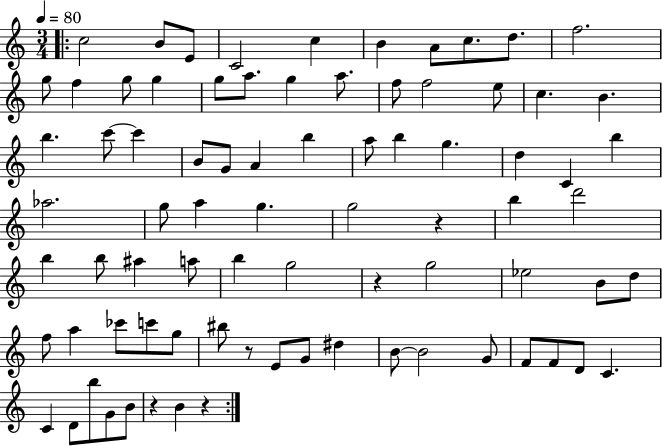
X:1
T:
M:3/4
L:1/8
Q:1/4=80
K:C
|: c4 B E | C4 c2 | B2 A c3/2 d3/2 | f6 |
g f2 g g2 | g a3/2 g2 a3/2 | f f4 e | c3 B3 |
b3 c'- c'2 | B G A2 b2 | a b2 g3 | d2 C2 b2 |
_a6 | g a2 g3 | g4 z2 | b2 d'4 |
b2 b ^a2 =a | b2 g4 | z2 g4 | _e4 B d |
f a2 _c' =c' g | ^b z E G ^d2 | B- B4 G | F F D C3 |
C2 D b G B | z2 B2 z2 :|